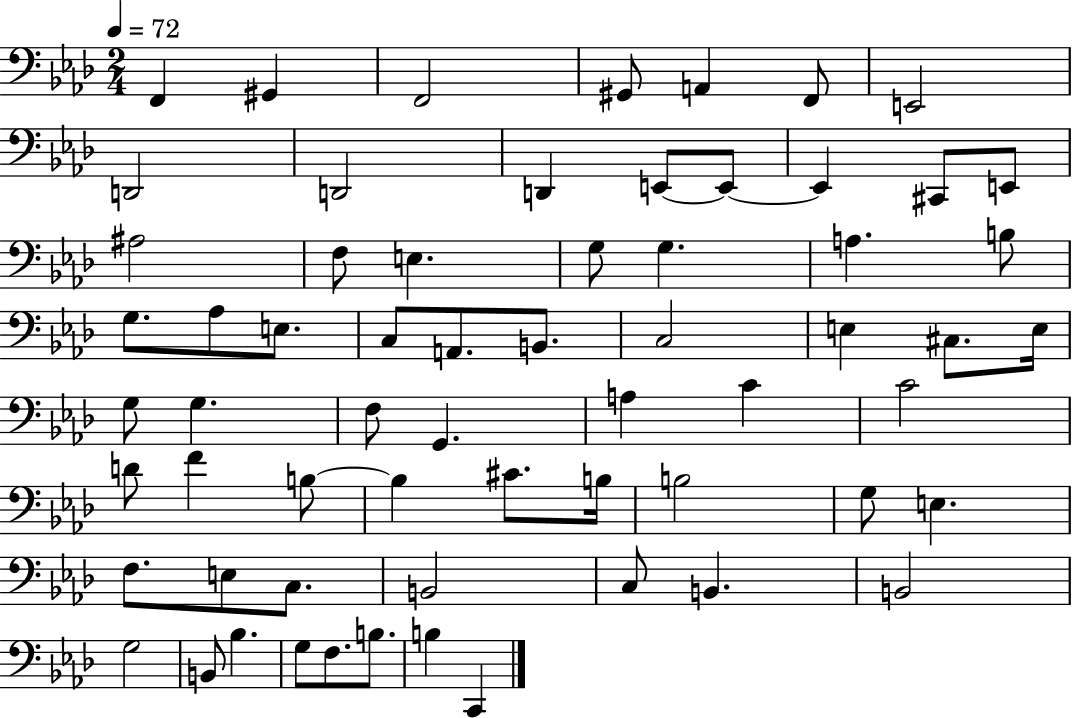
F2/q G#2/q F2/h G#2/e A2/q F2/e E2/h D2/h D2/h D2/q E2/e E2/e E2/q C#2/e E2/e A#3/h F3/e E3/q. G3/e G3/q. A3/q. B3/e G3/e. Ab3/e E3/e. C3/e A2/e. B2/e. C3/h E3/q C#3/e. E3/s G3/e G3/q. F3/e G2/q. A3/q C4/q C4/h D4/e F4/q B3/e B3/q C#4/e. B3/s B3/h G3/e E3/q. F3/e. E3/e C3/e. B2/h C3/e B2/q. B2/h G3/h B2/e Bb3/q. G3/e F3/e. B3/e. B3/q C2/q